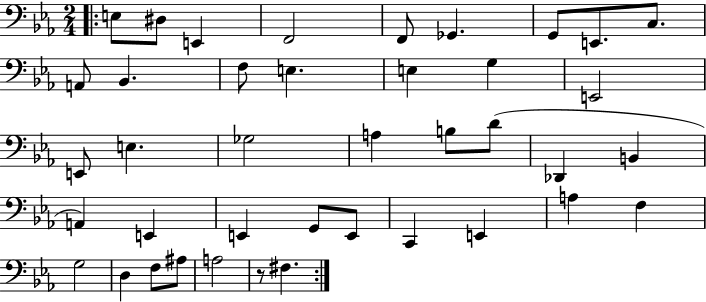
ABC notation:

X:1
T:
M:2/4
L:1/8
K:Eb clef=bass
|: =E, ^D, =E,,2 | F,,4 | F,, _G,,3 | G,, =E,,3/2 C,3/2 |
=A,, B,,3 | F, =E,3 | =E,2 G,2 | =E,,4 |
=E,, =E,3 | _G,4 | =A,2 =B, (D | _D,,2 =B,,2 |
=A,,2) =E,,2 | =E,,2 G,, =E,, | C,,2 =E,,2 | =A,2 F,2 |
G,4 | D,2 F, ^A, | =A,4 | z ^F,3 :|